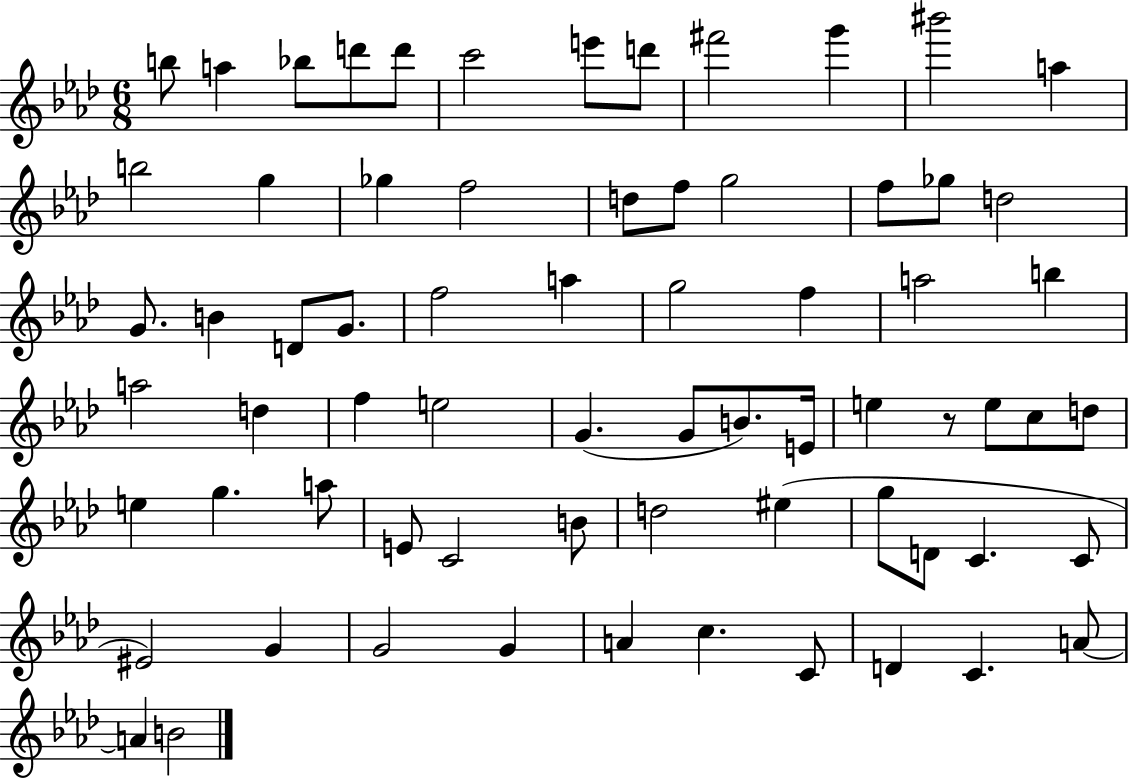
{
  \clef treble
  \numericTimeSignature
  \time 6/8
  \key aes \major
  b''8 a''4 bes''8 d'''8 d'''8 | c'''2 e'''8 d'''8 | fis'''2 g'''4 | bis'''2 a''4 | \break b''2 g''4 | ges''4 f''2 | d''8 f''8 g''2 | f''8 ges''8 d''2 | \break g'8. b'4 d'8 g'8. | f''2 a''4 | g''2 f''4 | a''2 b''4 | \break a''2 d''4 | f''4 e''2 | g'4.( g'8 b'8.) e'16 | e''4 r8 e''8 c''8 d''8 | \break e''4 g''4. a''8 | e'8 c'2 b'8 | d''2 eis''4( | g''8 d'8 c'4. c'8 | \break eis'2) g'4 | g'2 g'4 | a'4 c''4. c'8 | d'4 c'4. a'8~ | \break a'4 b'2 | \bar "|."
}